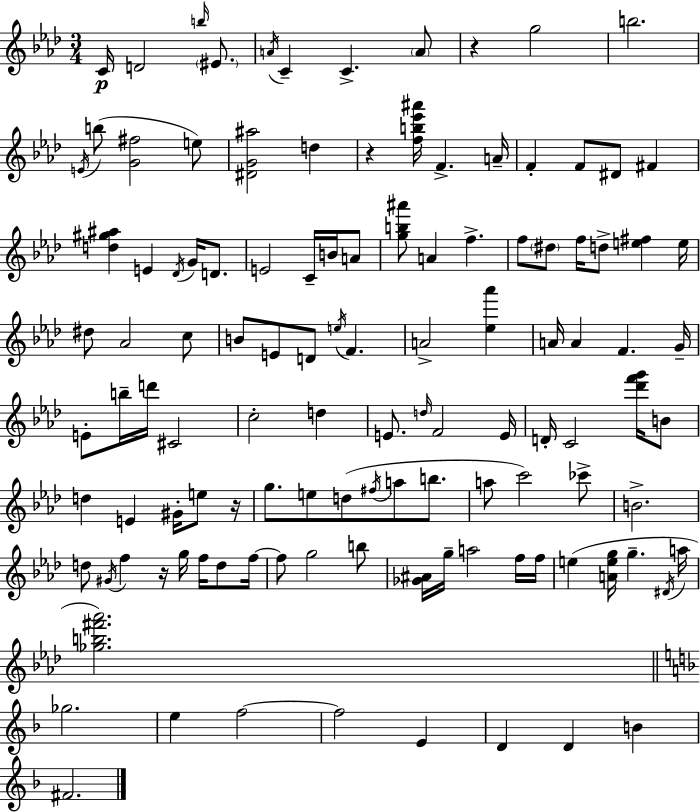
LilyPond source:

{
  \clef treble
  \numericTimeSignature
  \time 3/4
  \key aes \major
  c'16\p d'2 \grace { b''16 } \parenthesize eis'8. | \acciaccatura { a'16 } c'4-- c'4.-> \parenthesize a'8 | r4 g''2 | b''2. | \break \acciaccatura { e'16 }( b''8 <g' fis''>2 e''8) | <dis' g' ais''>2 d''4 | r4 <f'' b'' ees''' ais'''>16 f'4.-> a'16-- | f'4-. f'8 dis'8 fis'4 | \break <d'' gis'' ais''>4 e'4 \acciaccatura { des'16 } g'16 d'8. | e'2 c'16-- b'16 a'8 | <g'' b'' ais'''>8 a'4 f''4.-> | f''8 \parenthesize dis''8 f''16 d''8-> <e'' fis''>4 e''16 | \break dis''8 aes'2 c''8 | b'8 e'8 d'8 \acciaccatura { e''16 } f'4. | a'2-> <ees'' aes'''>4 | a'16 a'4 f'4. g'16-- | \break e'8-. b''16-- d'''16 cis'2 | c''2-. d''4 | e'8. \grace { d''16 } f'2 e'16 | d'16-. c'2 <des''' f''' g'''>16 b'8 | \break d''4 e'4 gis'16-. e''8 r16 | g''8. e''8 d''8( \acciaccatura { fis''16 } a''8 b''8. | a''8 c'''2) ces'''8-> | b'2.-> | \break d''8 \acciaccatura { gis'16 } f''4 r16 g''16 f''16 d''8 f''16~ | f''8 g''2 b''8 | <ges' ais'>16 g''16-- a''2 f''16 f''16 | e''4( <a' e'' g''>16 g''4.-- \acciaccatura { dis'16 } a''16 | \break <ges'' b'' fis''' aes'''>2.) | \bar "||" \break \key d \minor ges''2. | e''4 f''2~ | f''2 e'4 | d'4 d'4 b'4 | \break fis'2. | \bar "|."
}